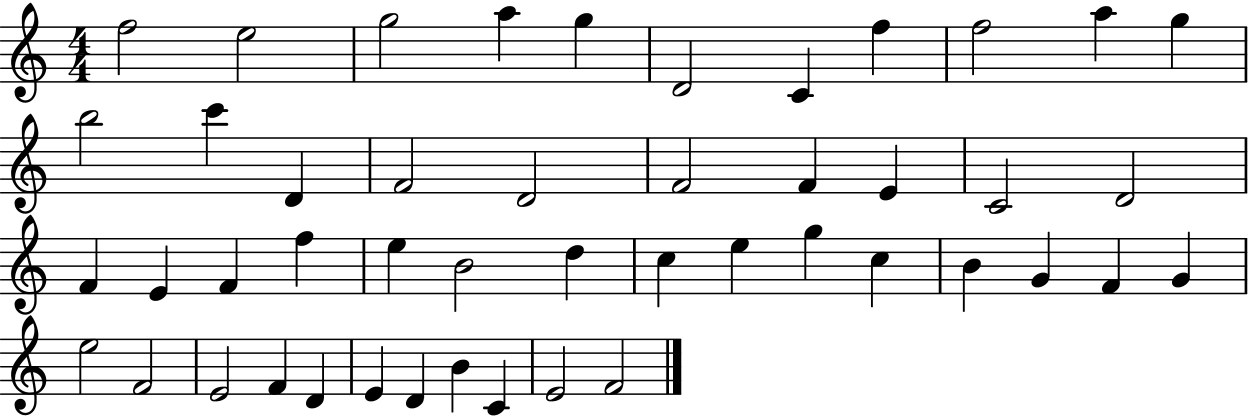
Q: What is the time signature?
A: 4/4